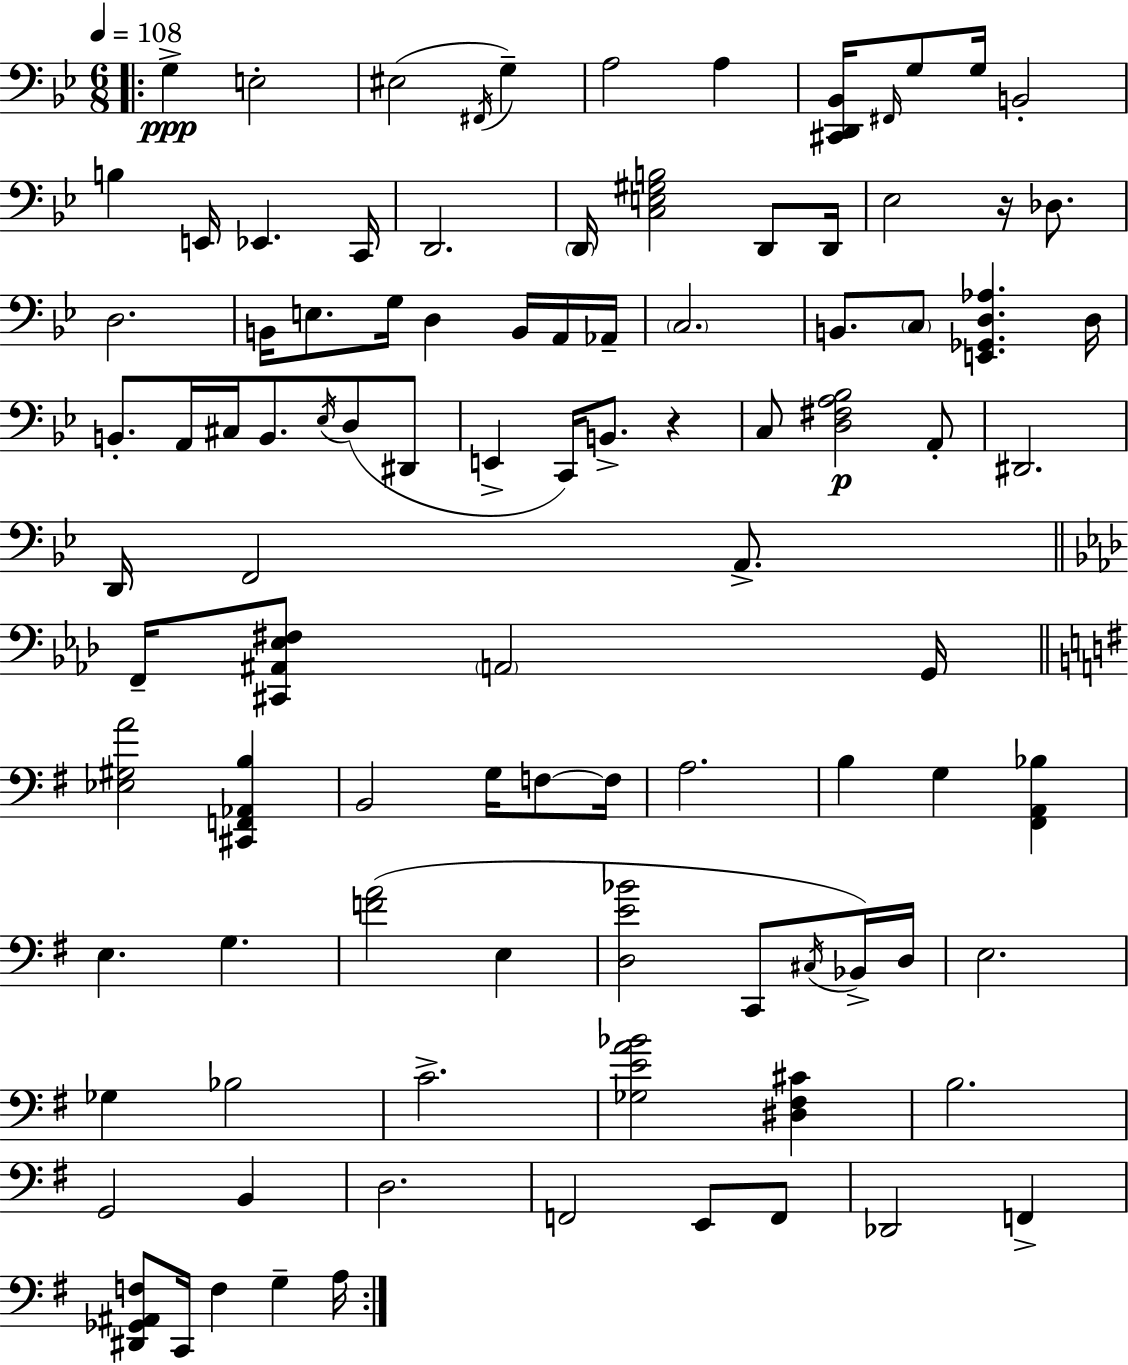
G3/q E3/h E#3/h {F#2/s} G3/q A3/h A3/q [C#2,D2,Bb2]/s {F#2/s} G3/e G3/s B2/h B3/q E2/s Eb2/q. C2/s D2/h. D2/s [C3,E3,G#3,B3]/h D2/e D2/s Eb3/h R/s Db3/e. D3/h. B2/s E3/e. G3/s D3/q B2/s A2/s Ab2/s C3/h. B2/e. C3/e [E2,Gb2,D3,Ab3]/q. D3/s B2/e. A2/s C#3/s B2/e. {Eb3/s} D3/e D#2/e E2/q C2/s B2/e. R/q C3/e [D3,F#3,A3,Bb3]/h A2/e D#2/h. D2/s F2/h A2/e. F2/s [C#2,A#2,Eb3,F#3]/e A2/h G2/s [Eb3,G#3,A4]/h [C#2,F2,Ab2,B3]/q B2/h G3/s F3/e F3/s A3/h. B3/q G3/q [F#2,A2,Bb3]/q E3/q. G3/q. [F4,A4]/h E3/q [D3,E4,Bb4]/h C2/e {C#3/s} Bb2/s D3/s E3/h. Gb3/q Bb3/h C4/h. [Gb3,E4,A4,Bb4]/h [D#3,F#3,C#4]/q B3/h. G2/h B2/q D3/h. F2/h E2/e F2/e Db2/h F2/q [D#2,Gb2,A#2,F3]/e C2/s F3/q G3/q A3/s